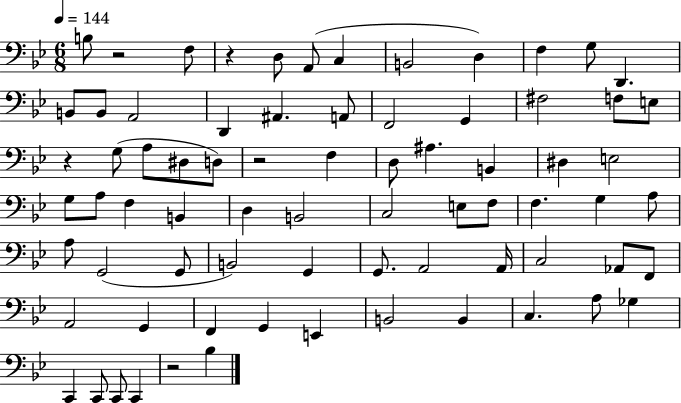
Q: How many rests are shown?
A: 5